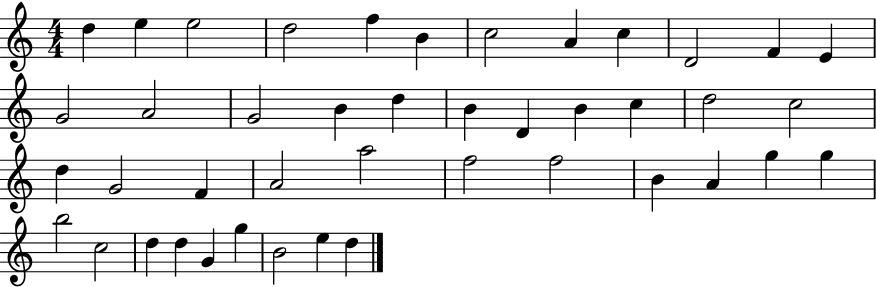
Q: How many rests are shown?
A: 0